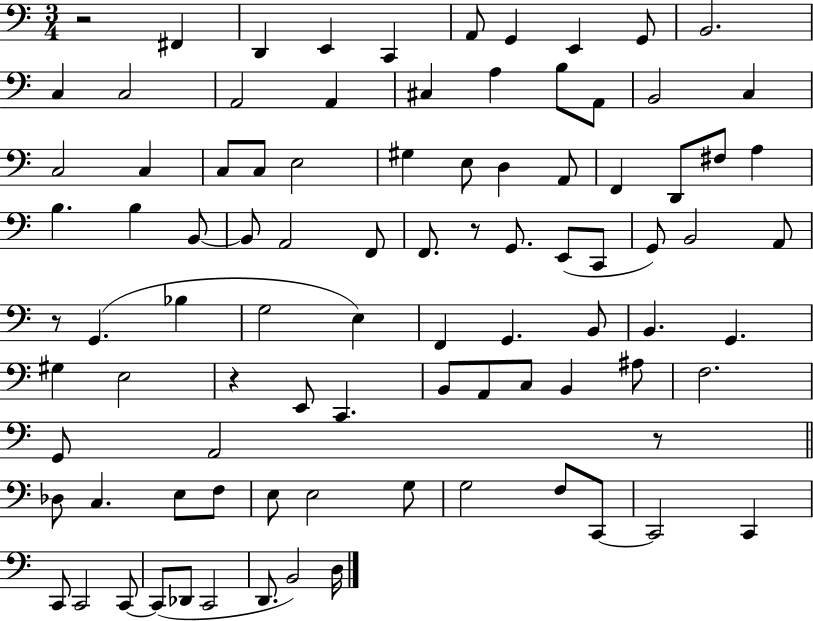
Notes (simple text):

R/h F#2/q D2/q E2/q C2/q A2/e G2/q E2/q G2/e B2/h. C3/q C3/h A2/h A2/q C#3/q A3/q B3/e A2/e B2/h C3/q C3/h C3/q C3/e C3/e E3/h G#3/q E3/e D3/q A2/e F2/q D2/e F#3/e A3/q B3/q. B3/q B2/e B2/e A2/h F2/e F2/e. R/e G2/e. E2/e C2/e G2/e B2/h A2/e R/e G2/q. Bb3/q G3/h E3/q F2/q G2/q. B2/e B2/q. G2/q. G#3/q E3/h R/q E2/e C2/q. B2/e A2/e C3/e B2/q A#3/e F3/h. G2/e A2/h R/e Db3/e C3/q. E3/e F3/e E3/e E3/h G3/e G3/h F3/e C2/e C2/h C2/q C2/e C2/h C2/e C2/e Db2/e C2/h D2/e. B2/h D3/s